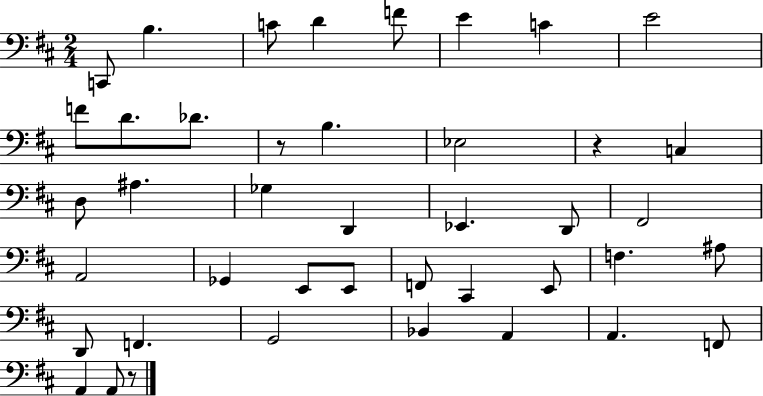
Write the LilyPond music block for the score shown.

{
  \clef bass
  \numericTimeSignature
  \time 2/4
  \key d \major
  c,8 b4. | c'8 d'4 f'8 | e'4 c'4 | e'2 | \break f'8 d'8. des'8. | r8 b4. | ees2 | r4 c4 | \break d8 ais4. | ges4 d,4 | ees,4. d,8 | fis,2 | \break a,2 | ges,4 e,8 e,8 | f,8 cis,4 e,8 | f4. ais8 | \break d,8 f,4. | g,2 | bes,4 a,4 | a,4. f,8 | \break a,4 a,8 r8 | \bar "|."
}